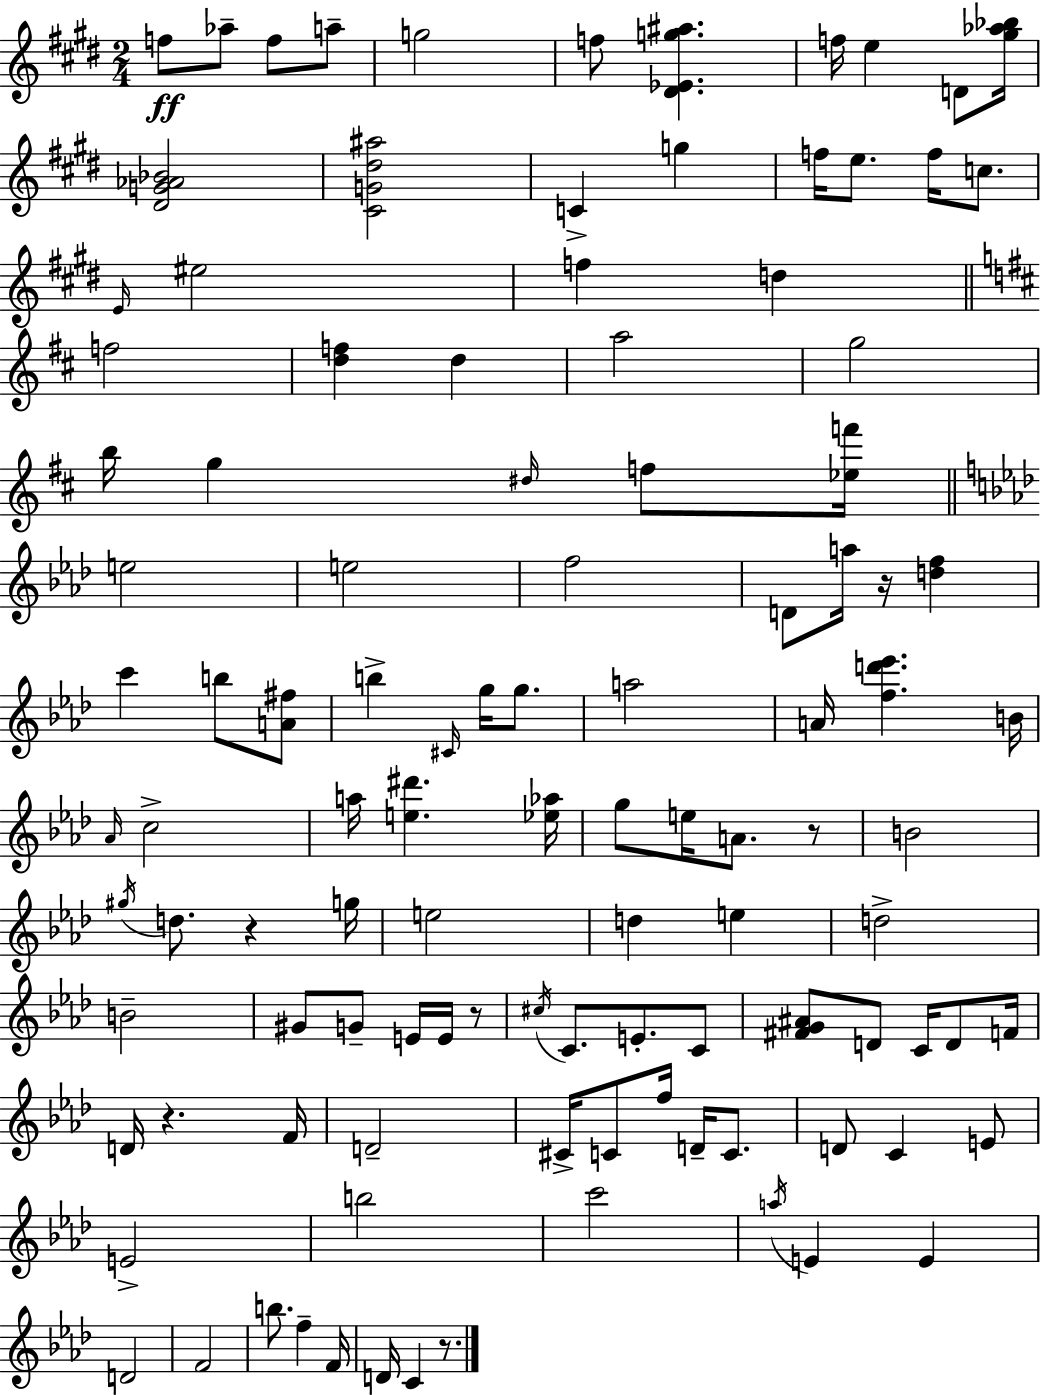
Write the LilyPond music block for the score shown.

{
  \clef treble
  \numericTimeSignature
  \time 2/4
  \key e \major
  f''8\ff aes''8-- f''8 a''8-- | g''2 | f''8 <dis' ees' g'' ais''>4. | f''16 e''4 d'8 <gis'' aes'' bes''>16 | \break <dis' g' aes' bes'>2 | <cis' g' dis'' ais''>2 | c'4-> g''4 | f''16 e''8. f''16 c''8. | \break \grace { e'16 } eis''2 | f''4 d''4 | \bar "||" \break \key d \major f''2 | <d'' f''>4 d''4 | a''2 | g''2 | \break b''16 g''4 \grace { dis''16 } f''8 <ees'' f'''>16 | \bar "||" \break \key aes \major e''2 | e''2 | f''2 | d'8 a''16 r16 <d'' f''>4 | \break c'''4 b''8 <a' fis''>8 | b''4-> \grace { cis'16 } g''16 g''8. | a''2 | a'16 <f'' d''' ees'''>4. b'16 | \break \grace { aes'16 } c''2-> | a''16 <e'' dis'''>4. <ees'' aes''>16 | g''8 e''16 a'8. r8 | b'2 | \break \acciaccatura { gis''16 } d''8. r4 g''16 | e''2 | d''4 e''4 | d''2-> | \break b'2-- | gis'8 g'8-- e'16 e'16 r8 | \acciaccatura { cis''16 } c'8. e'8.-. c'8 | <fis' g' ais'>8 d'8 c'16 d'8 f'16 | \break d'16 r4. f'16 | d'2-- | cis'16-> c'8 f''16 d'16-- c'8. | d'8 c'4 e'8 | \break e'2-> | b''2 | c'''2 | \acciaccatura { a''16 } e'4 e'4 | \break d'2 | f'2 | b''8. f''4-- f'16 | d'16 c'4 r8. | \break \bar "|."
}